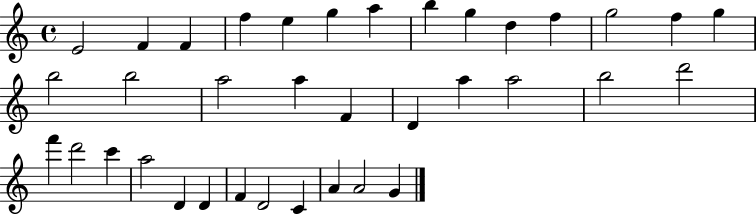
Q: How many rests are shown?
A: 0